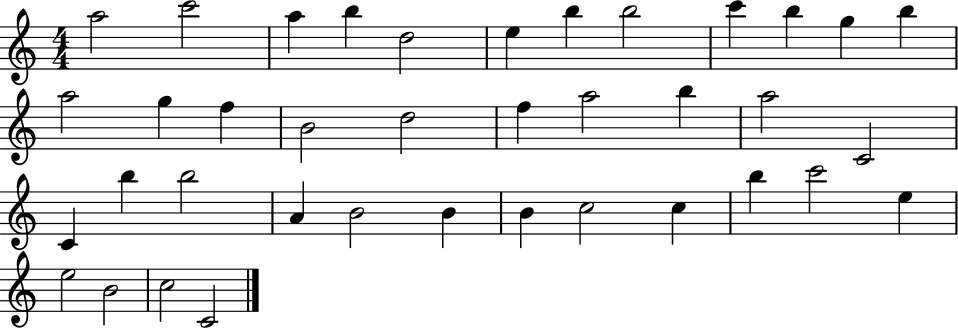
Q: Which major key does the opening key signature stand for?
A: C major